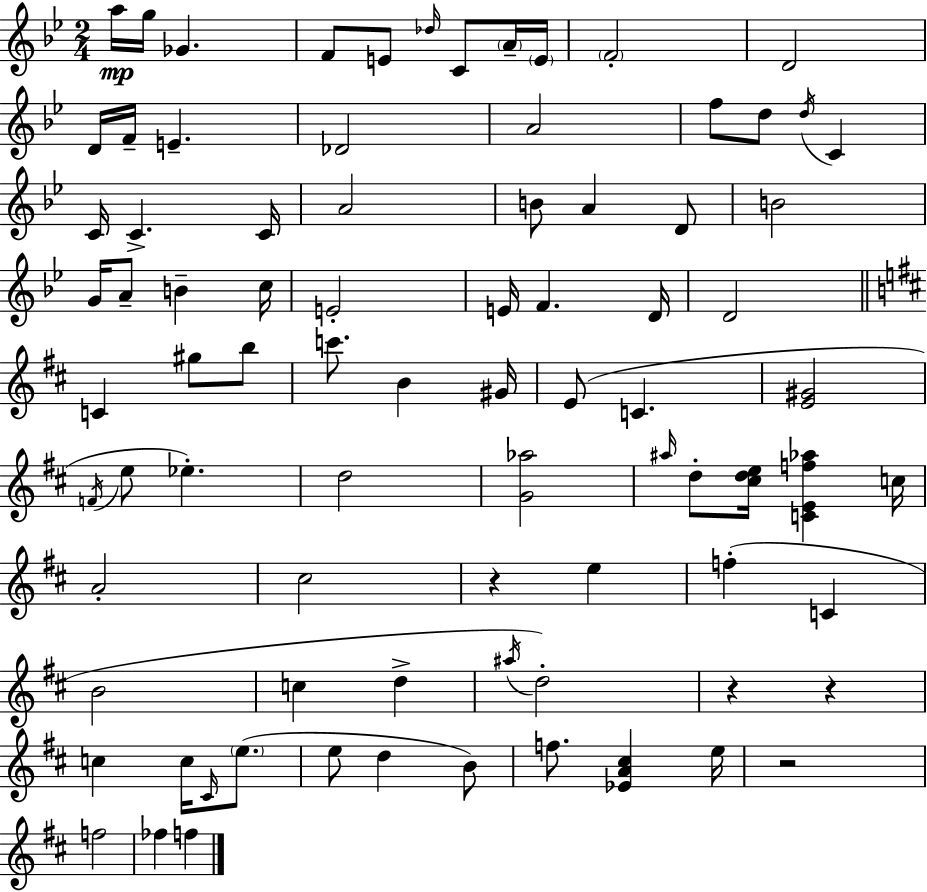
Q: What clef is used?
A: treble